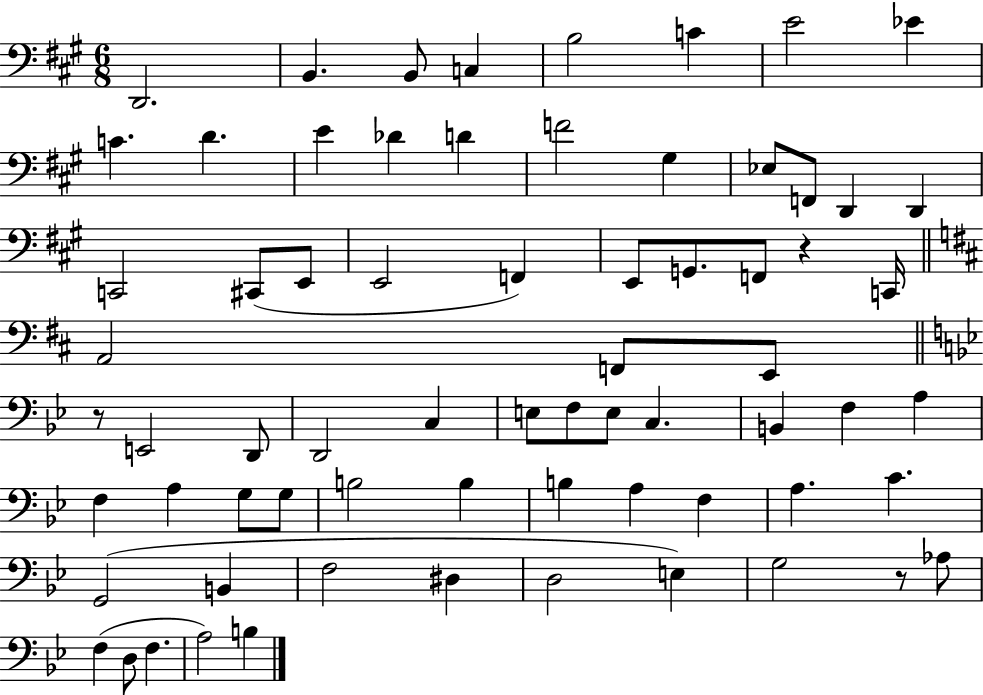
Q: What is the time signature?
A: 6/8